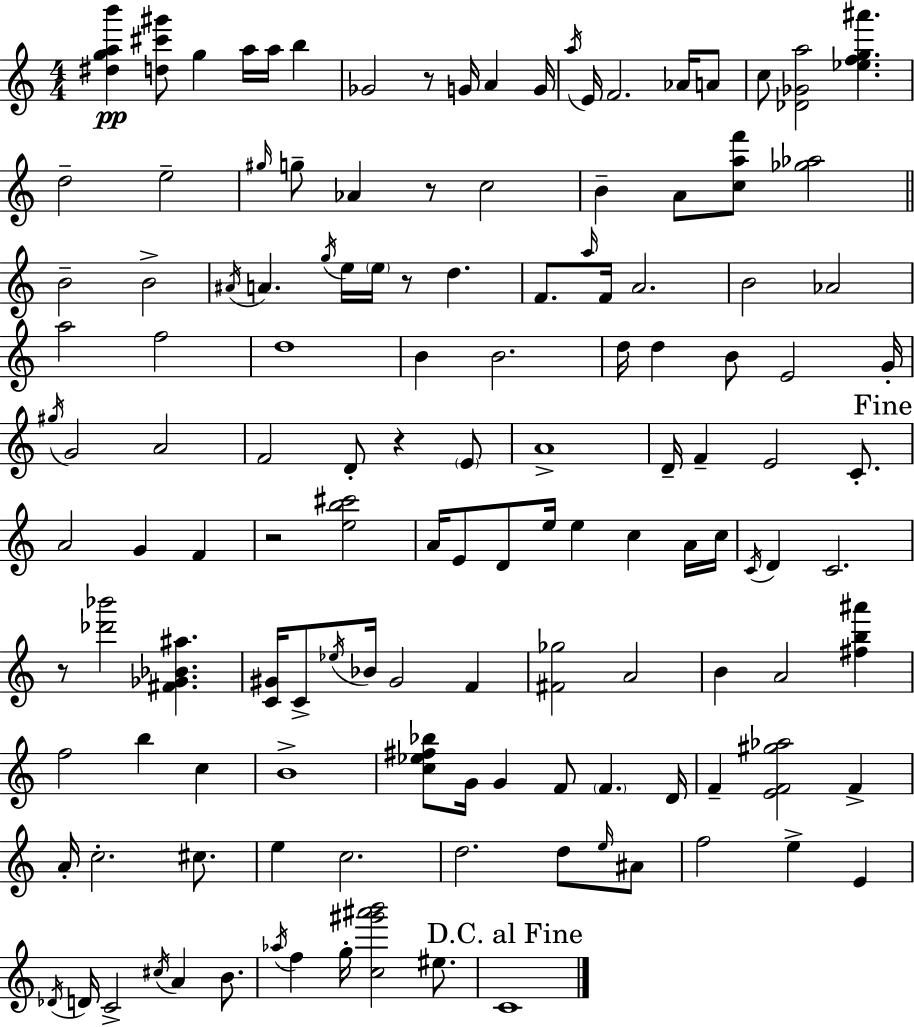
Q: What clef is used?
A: treble